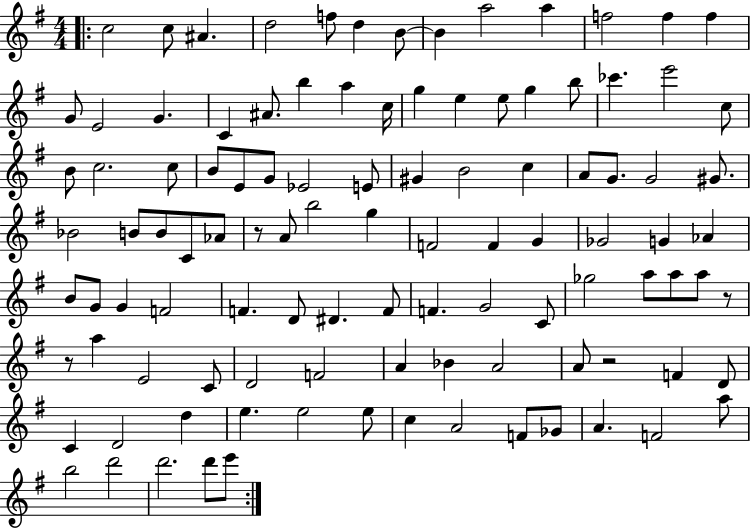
{
  \clef treble
  \numericTimeSignature
  \time 4/4
  \key g \major
  \repeat volta 2 { \bar ".|:" c''2 c''8 ais'4. | d''2 f''8 d''4 b'8~ | b'4 a''2 a''4 | f''2 f''4 f''4 | \break g'8 e'2 g'4. | c'4 ais'8. b''4 a''4 c''16 | g''4 e''4 e''8 g''4 b''8 | ces'''4. e'''2 c''8 | \break b'8 c''2. c''8 | b'8 e'8 g'8 ees'2 e'8 | gis'4 b'2 c''4 | a'8 g'8. g'2 gis'8. | \break bes'2 b'8 b'8 c'8 aes'8 | r8 a'8 b''2 g''4 | f'2 f'4 g'4 | ges'2 g'4 aes'4 | \break b'8 g'8 g'4 f'2 | f'4. d'8 dis'4. f'8 | f'4. g'2 c'8 | ges''2 a''8 a''8 a''8 r8 | \break r8 a''4 e'2 c'8 | d'2 f'2 | a'4 bes'4 a'2 | a'8 r2 f'4 d'8 | \break c'4 d'2 d''4 | e''4. e''2 e''8 | c''4 a'2 f'8 ges'8 | a'4. f'2 a''8 | \break b''2 d'''2 | d'''2. d'''8 e'''8 | }
}